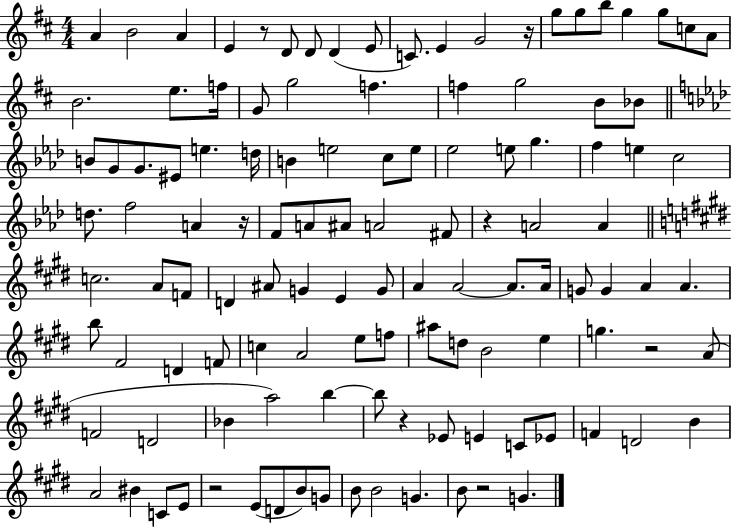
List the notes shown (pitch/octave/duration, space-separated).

A4/q B4/h A4/q E4/q R/e D4/e D4/e D4/q E4/e C4/e. E4/q G4/h R/s G5/e G5/e B5/e G5/q G5/e C5/e A4/e B4/h. E5/e. F5/s G4/e G5/h F5/q. F5/q G5/h B4/e Bb4/e B4/e G4/e G4/e. E#4/e E5/q. D5/s B4/q E5/h C5/e E5/e Eb5/h E5/e G5/q. F5/q E5/q C5/h D5/e. F5/h A4/q R/s F4/e A4/e A#4/e A4/h F#4/e R/q A4/h A4/q C5/h. A4/e F4/e D4/q A#4/e G4/q E4/q G4/e A4/q A4/h A4/e. A4/s G4/e G4/q A4/q A4/q. B5/e F#4/h D4/q F4/e C5/q A4/h E5/e F5/e A#5/e D5/e B4/h E5/q G5/q. R/h A4/e F4/h D4/h Bb4/q A5/h B5/q B5/e R/q Eb4/e E4/q C4/e Eb4/e F4/q D4/h B4/q A4/h B#4/q C4/e E4/e R/h E4/e D4/e B4/e G4/e B4/e B4/h G4/q. B4/e R/h G4/q.